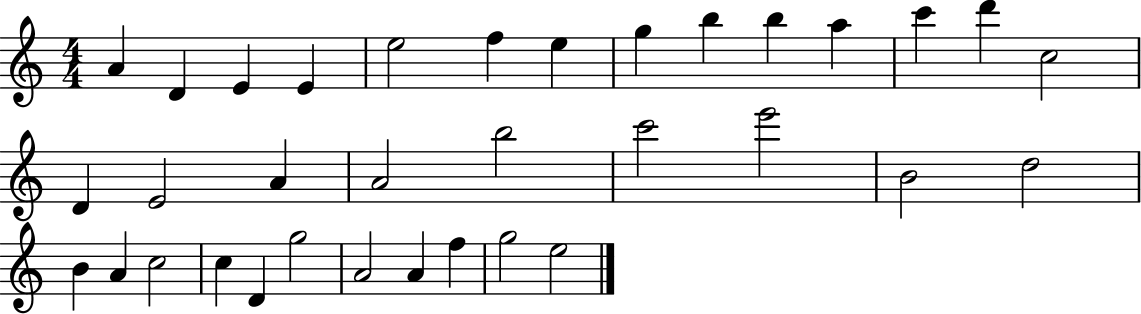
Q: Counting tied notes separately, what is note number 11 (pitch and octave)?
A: A5